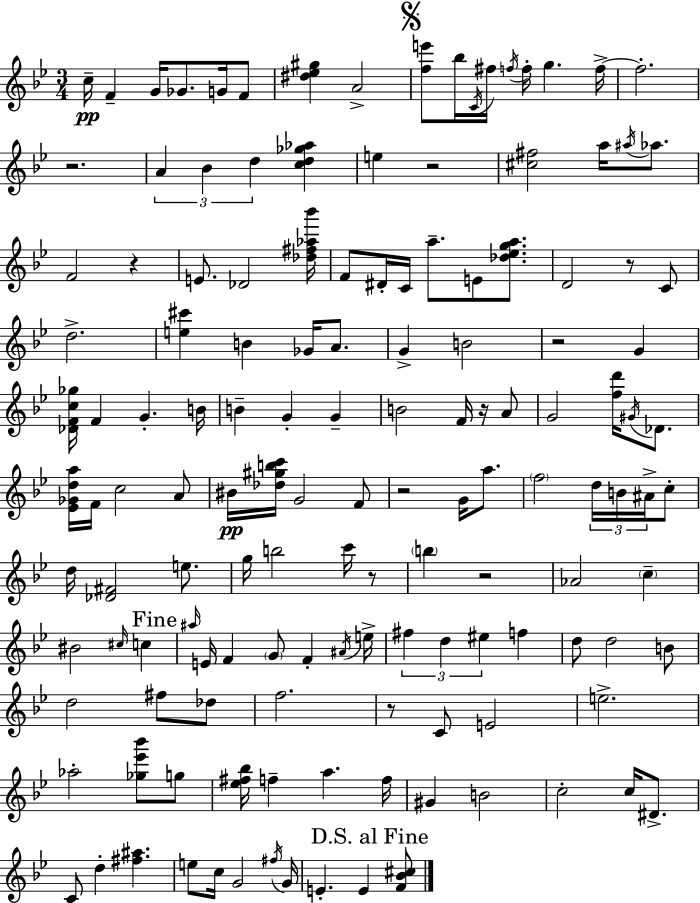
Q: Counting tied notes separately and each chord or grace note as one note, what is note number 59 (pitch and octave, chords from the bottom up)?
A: G#4